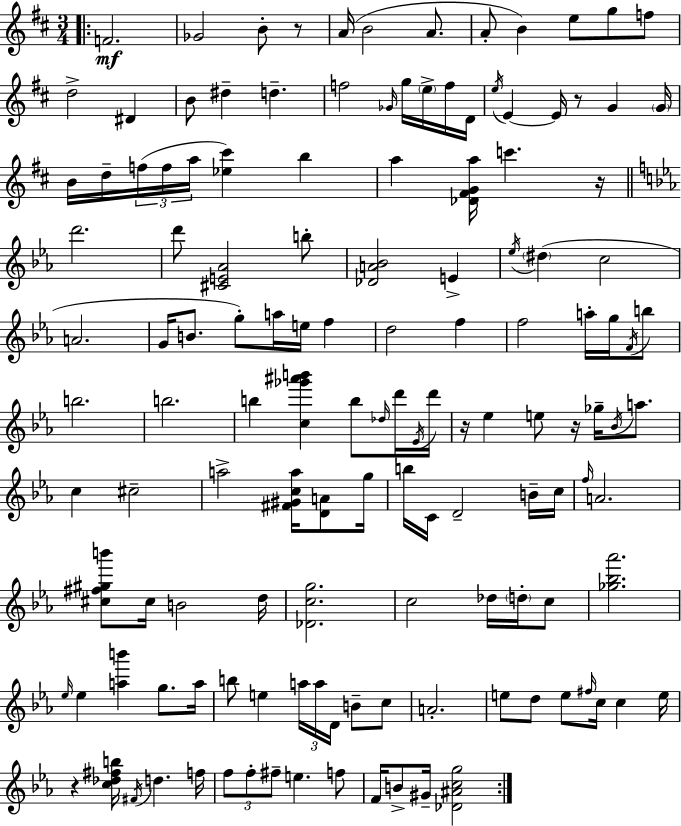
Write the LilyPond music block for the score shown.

{
  \clef treble
  \numericTimeSignature
  \time 3/4
  \key d \major
  \repeat volta 2 { \bar ".|:" f'2.\mf | ges'2 b'8-. r8 | a'16( b'2 a'8. | a'8-. b'4) e''8 g''8 f''8 | \break d''2-> dis'4 | b'8 dis''4-- d''4.-- | f''2 \grace { ges'16 } g''16 \parenthesize e''16-> f''16 d'16 | \acciaccatura { e''16 } e'4~ e'16 r8 g'4 \parenthesize g'16 | \break b'16 d''16-- \tuplet 3/2 { f''16( f''16 a''16 } <ees'' cis'''>4) b''4 | a''4 <des' fis' g' a''>16 c'''4. r16 | \bar "||" \break \key c \minor d'''2. | d'''8 <cis' e' aes'>2 b''8-. | <des' a' bes'>2 e'4-> | \acciaccatura { ees''16 } \parenthesize dis''4( c''2 | \break a'2. | g'16 b'8. g''8-.) a''16 e''16 f''4 | d''2 f''4 | f''2 a''16-. g''16 \acciaccatura { f'16 } b''8 | \break b''2. | b''2. | b''4 <c'' ges''' ais''' b'''>4 b''8 \grace { des''16 } d'''16 \acciaccatura { ees'16 } d'''16 | r16 ees''4 e''8 r16 ges''16-- \acciaccatura { bes'16 } a''8. | \break c''4 cis''2-- | a''2-> <fis' gis' c'' a''>16 <d' a'>8 g''16 | b''16 c'16 d'2-- b'16-- c''16 | \grace { f''16 } a'2. | \break <cis'' fis'' gis'' b'''>8 cis''16 b'2 d''16 | <des' c'' g''>2. | c''2 des''16 \parenthesize d''16-. c''8 | <ges'' bes'' aes'''>2. | \break \grace { ees''16 } ees''4 <a'' b'''>4 g''8. a''16 | b''8 e''4 \tuplet 3/2 { a''16 a''16 d'16 } b'8-- c''8 | a'2.-. | e''8 d''8 e''8 \grace { fis''16 } c''16 c''4 e''16 | \break r4 <c'' des'' fis'' b''>16 \acciaccatura { fis'16 } d''4. f''16 | \tuplet 3/2 { f''8 f''8-. fis''8-- } e''4. f''8 | f'16 b'8-> gis'16-- <des' ais' c'' g''>2 | }
}